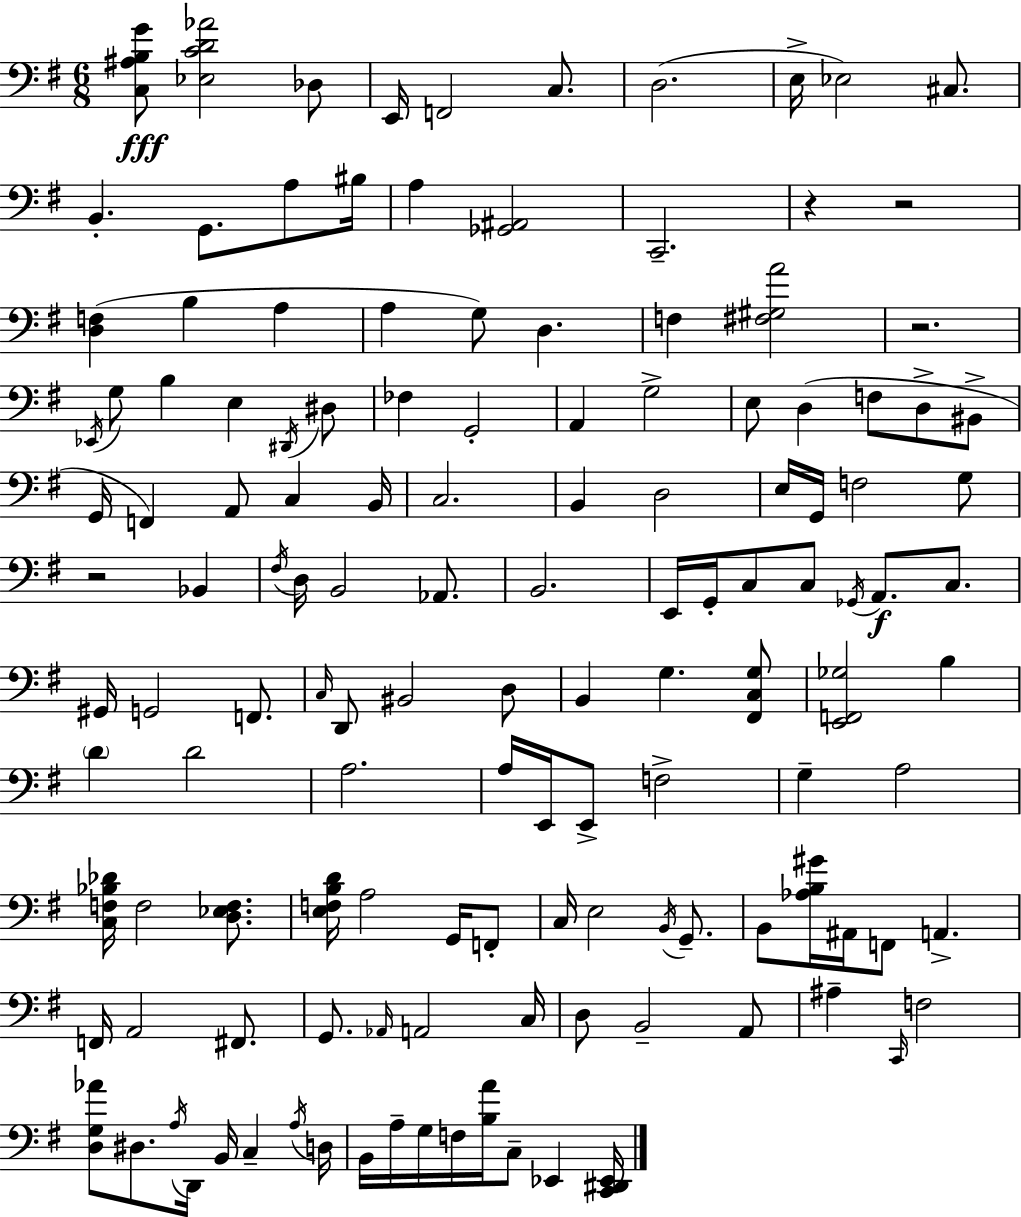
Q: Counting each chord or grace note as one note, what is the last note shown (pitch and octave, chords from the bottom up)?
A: [C2,D#2,Eb2]